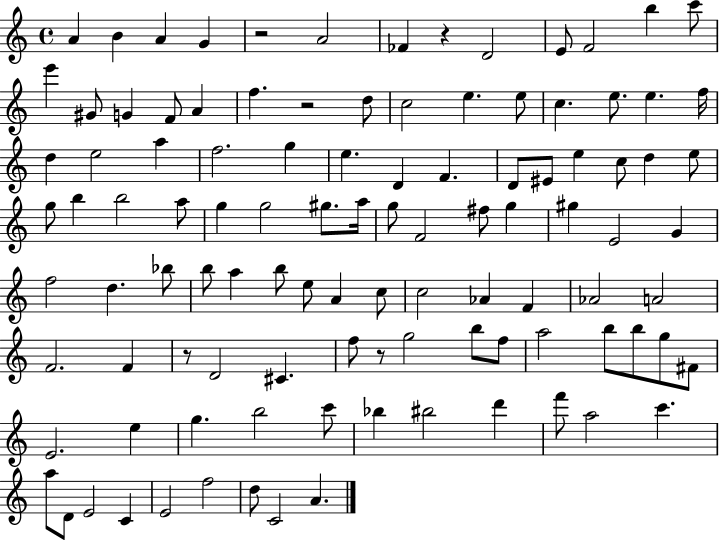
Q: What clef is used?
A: treble